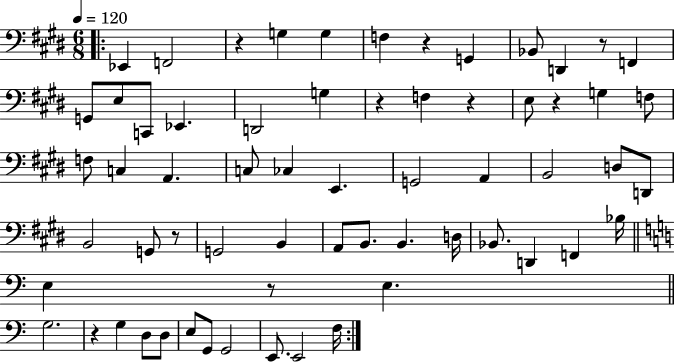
Eb2/q F2/h R/q G3/q G3/q F3/q R/q G2/q Bb2/e D2/q R/e F2/q G2/e E3/e C2/e Eb2/q. D2/h G3/q R/q F3/q R/q E3/e R/q G3/q F3/e F3/e C3/q A2/q. C3/e Cb3/q E2/q. G2/h A2/q B2/h D3/e D2/e B2/h G2/e R/e G2/h B2/q A2/e B2/e. B2/q. D3/s Bb2/e. D2/q F2/q Bb3/s E3/q R/e E3/q. G3/h. R/q G3/q D3/e D3/e E3/e G2/e G2/h E2/e. E2/h F3/s